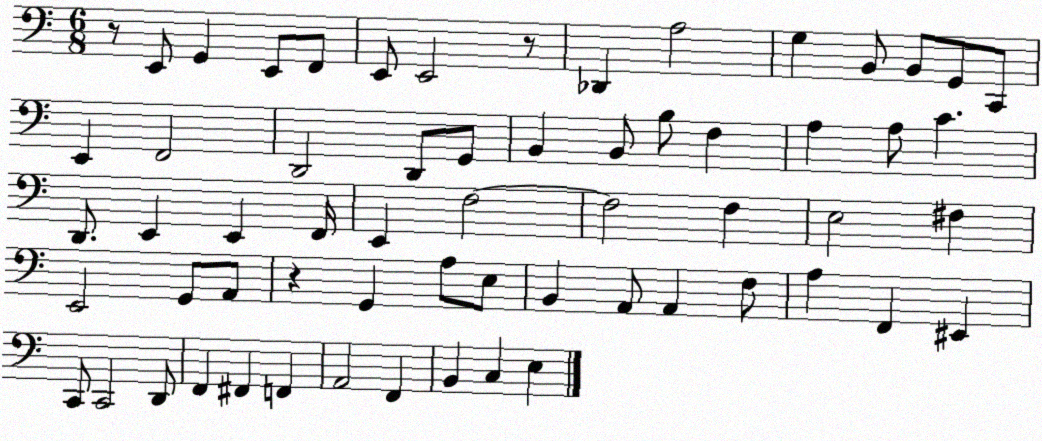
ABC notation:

X:1
T:
M:6/8
L:1/8
K:C clef=bass
z E,, G,,2 E,, F,, | E,, E,,4 z | _D,,2 A,4 | G,2 B,, B,, G,, C,, |
E,,2 F,,4 | D,,4 D,, G,, | B,,2 B,, B, F,2 | A,2 A, C3 |
D,,3/2 E,,2 E,,2 F,,/2 | E,,2 F,4- | F,4 F,2 | E,4 ^F,2 |
E,,4 G,, A,, | z2 G,,2 A, E, | B,,2 A,, A,,2 F, | A,2 F,,2 ^E,,2 |
C,, C,,4 D,, | F,,2 ^F,,2 =F,,2 | A,,4 F,,2 | B,,2 C,2 E,2 |]